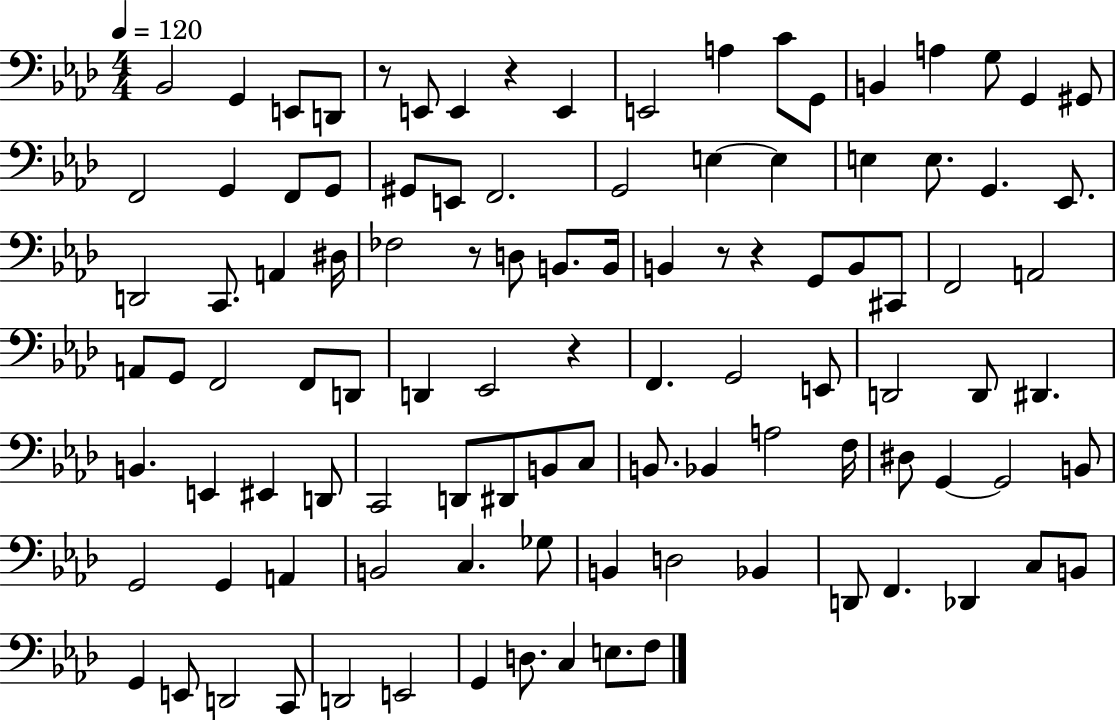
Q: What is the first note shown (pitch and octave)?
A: Bb2